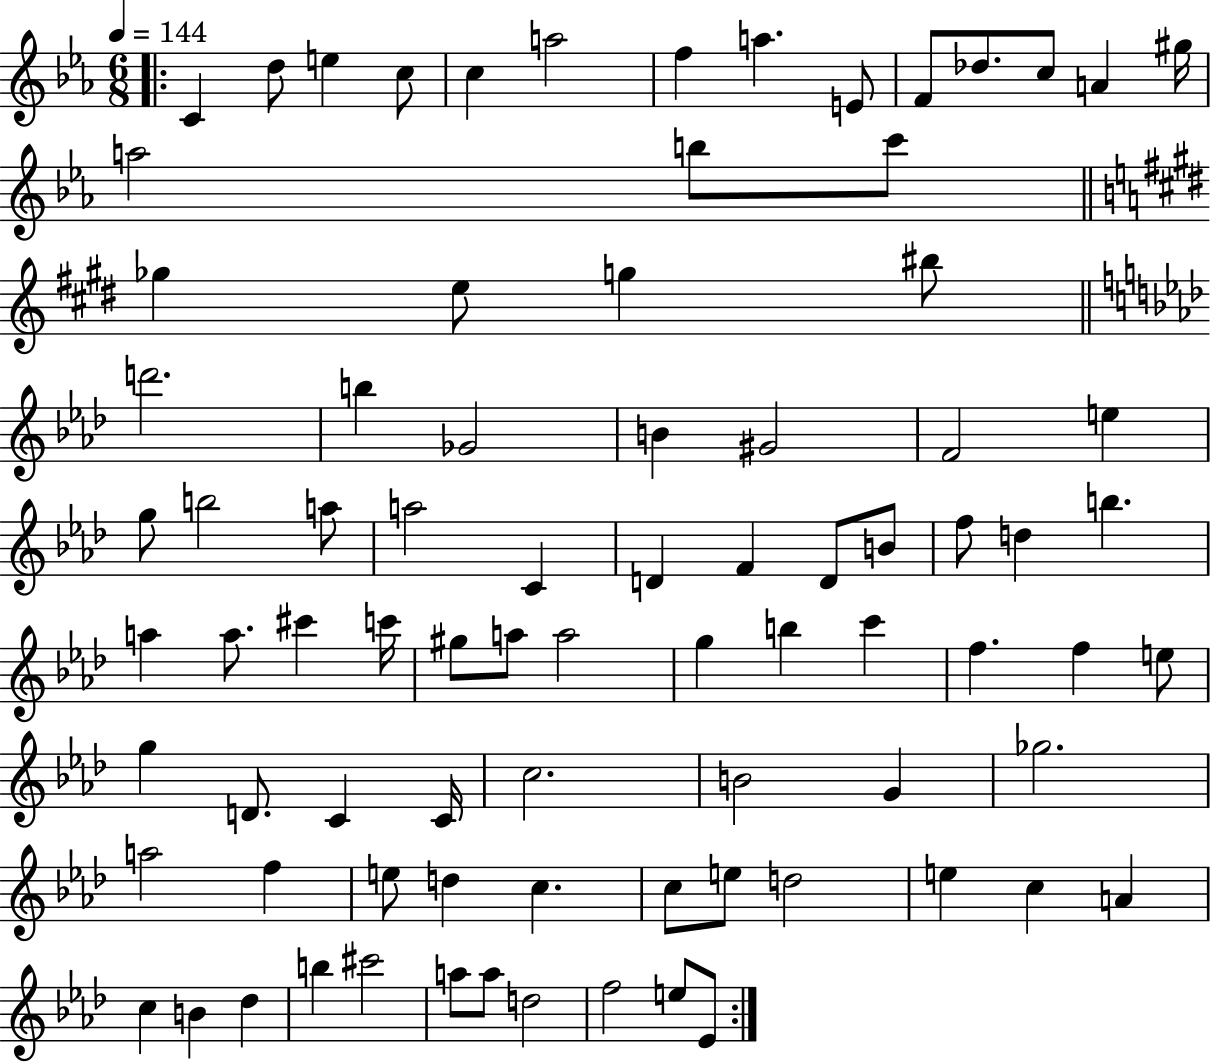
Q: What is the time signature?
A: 6/8